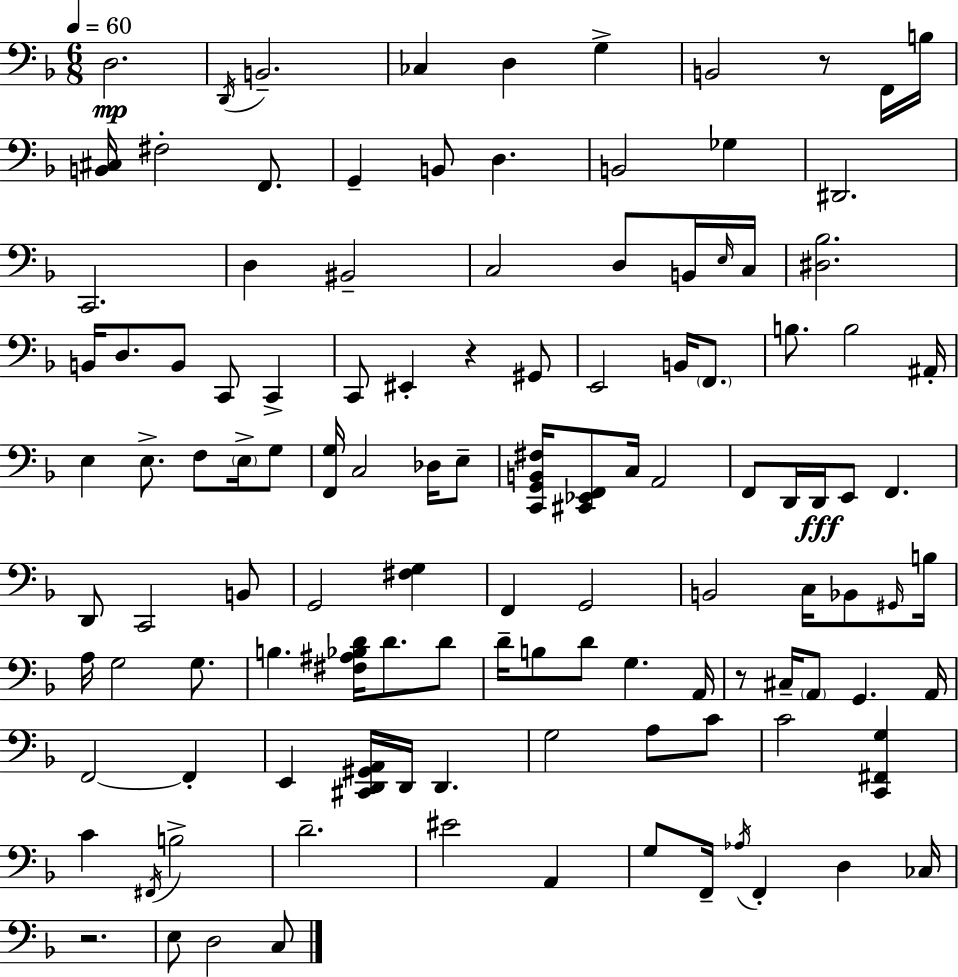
X:1
T:
M:6/8
L:1/8
Q:1/4=60
K:F clef=bass
!mp!D,6 | {/D,,/2} !tenuto!=B,,6 | _C,2 D,2 !accent!G,2 | =B,,4 z F,,/2 =B,/2 |
[=B,,^C,]/2 .^F,4 =F,,3/2 | !tenuto!G,,2 =B,, D,3 | =B,,4 _G,2 | ^D,,6 |
C,,6 | D,2 !tenuto!^B,,4 | C,4 D, =B,,/2 {E,/2} C,/2 | [^D,B,]6 |
=B,,/2 D,3/2 =B,, C,, !accent!C,,2 | C,, .^E,,2 z2 ^G,, | E,,4 =B,,/2 F,,3/2 | =B,3/2 =B,4 .^A,,/2 |
E,2 !accent!E,3/2 F, !accent!E,/2 G, | [F,,G,]/2 C,4 _D,/2 !tenuto!E, | [C,,G,,=B,,^F,]/2 [^C,,_E,,=F,,] =C,/2 A,,4 | F,, D,,/2 !fff!D,,/2 E,, F,,3 |
D,, C,,4 =B,, | G,,4 [^F,G,]2 | F,,2 G,,4 | =B,,4 C,/2 _B,, {^G,,/2} =B,/2 |
A,/2 G,4 G,3/2 | =B,3 [^F,^A,_B,D]/2 D3/2 D | !tenuto!D/2 =B, D G,3 A,,/2 | z !tenuto!^C,/2 A,, G,,3 A,,/2 |
F,,4- .F,,2 | E,,2 [^C,,D,,^G,,A,,]/2 D,,/2 D,,3 | G,4 A, C | C4 [C,,^F,,G,]2 |
C2 {/^F,,/2} !accent!=B,4 | !tenuto!D6 | ^E4 A,,2 | G, !tenuto!F,,/2 {/_A,/2} .F,,2 D,2 _C,/2 |
z6 | E, D,4 C, |]